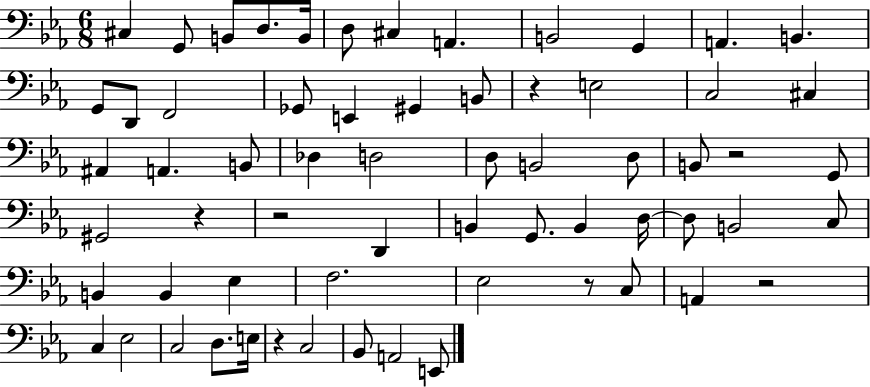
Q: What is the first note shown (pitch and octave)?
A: C#3